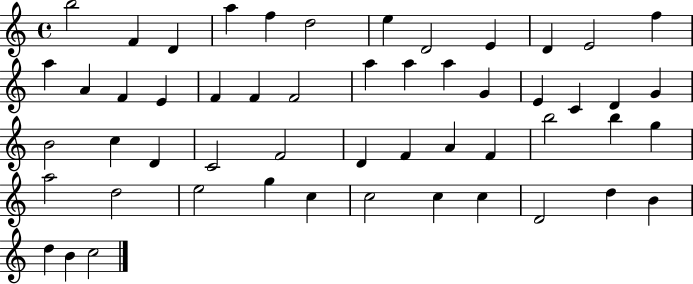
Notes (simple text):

B5/h F4/q D4/q A5/q F5/q D5/h E5/q D4/h E4/q D4/q E4/h F5/q A5/q A4/q F4/q E4/q F4/q F4/q F4/h A5/q A5/q A5/q G4/q E4/q C4/q D4/q G4/q B4/h C5/q D4/q C4/h F4/h D4/q F4/q A4/q F4/q B5/h B5/q G5/q A5/h D5/h E5/h G5/q C5/q C5/h C5/q C5/q D4/h D5/q B4/q D5/q B4/q C5/h